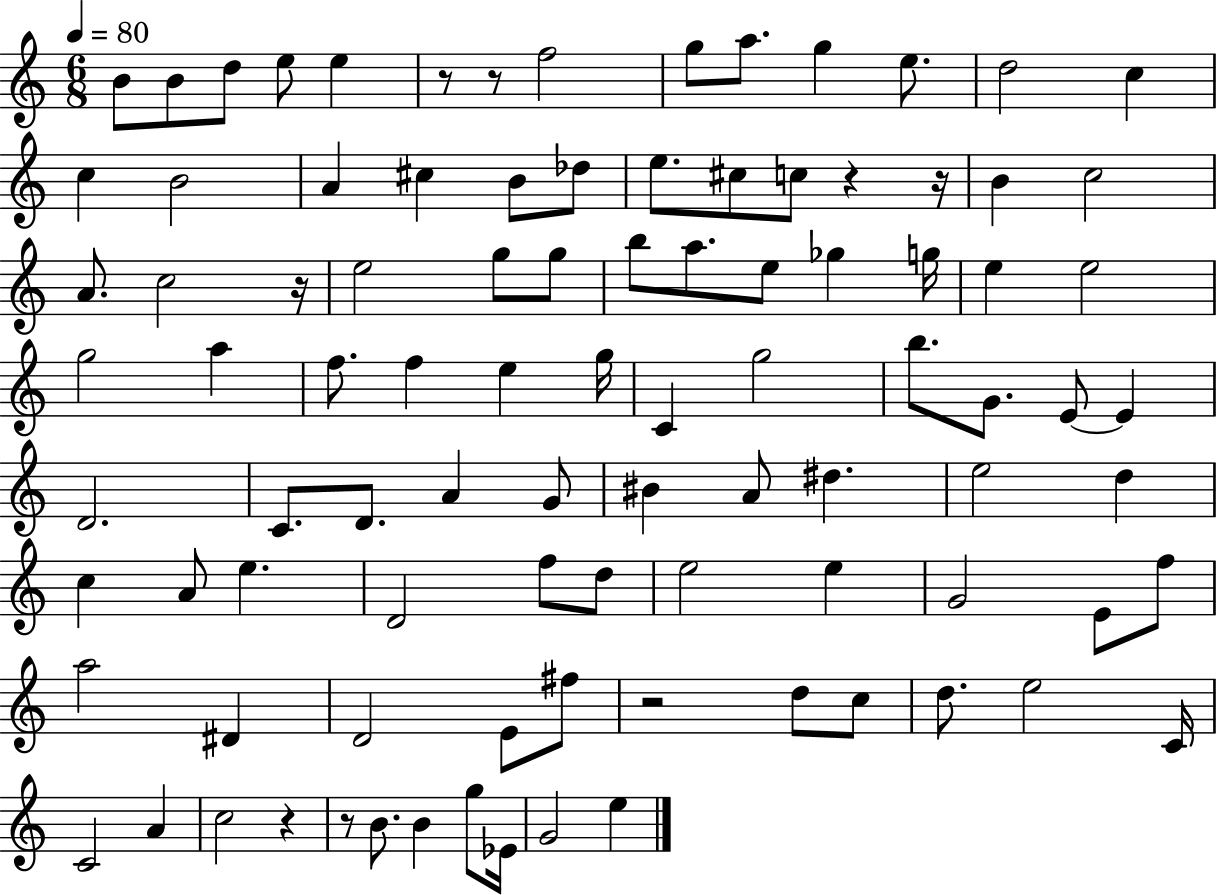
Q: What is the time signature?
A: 6/8